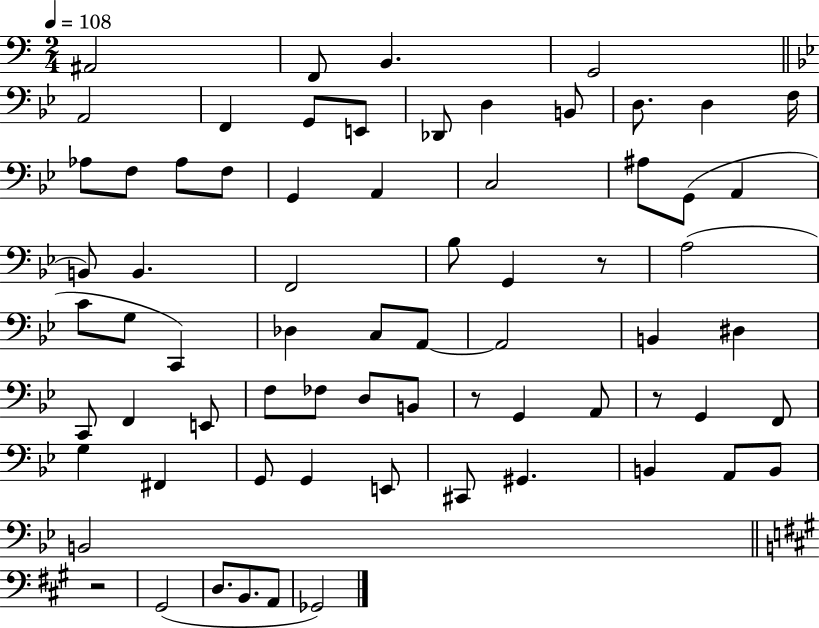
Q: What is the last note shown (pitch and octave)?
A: Gb2